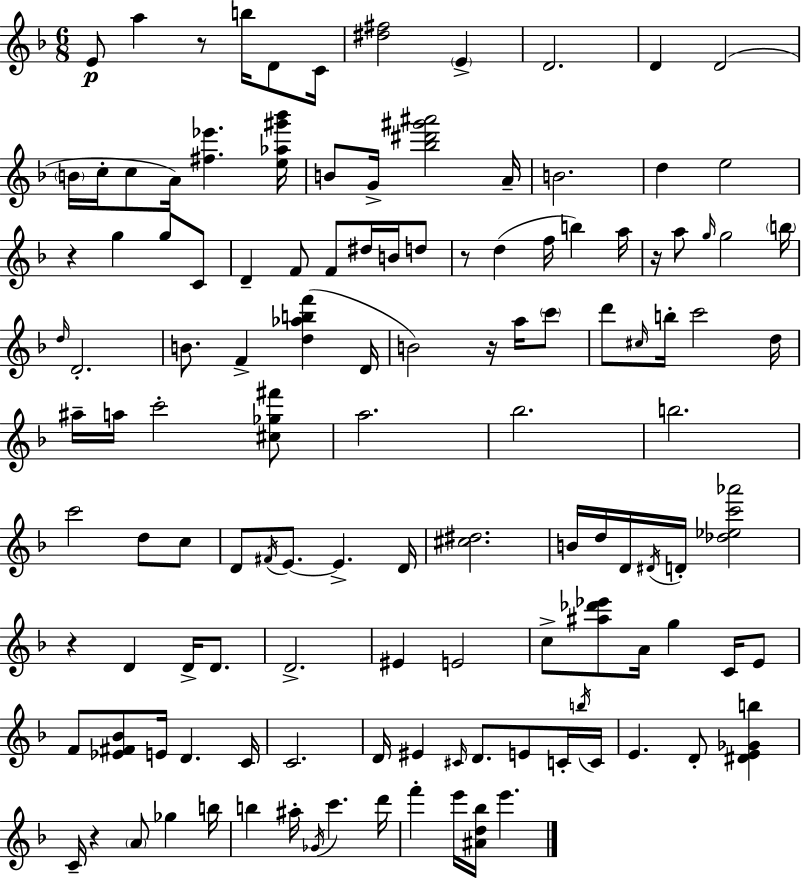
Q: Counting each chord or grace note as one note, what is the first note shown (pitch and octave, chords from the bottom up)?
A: E4